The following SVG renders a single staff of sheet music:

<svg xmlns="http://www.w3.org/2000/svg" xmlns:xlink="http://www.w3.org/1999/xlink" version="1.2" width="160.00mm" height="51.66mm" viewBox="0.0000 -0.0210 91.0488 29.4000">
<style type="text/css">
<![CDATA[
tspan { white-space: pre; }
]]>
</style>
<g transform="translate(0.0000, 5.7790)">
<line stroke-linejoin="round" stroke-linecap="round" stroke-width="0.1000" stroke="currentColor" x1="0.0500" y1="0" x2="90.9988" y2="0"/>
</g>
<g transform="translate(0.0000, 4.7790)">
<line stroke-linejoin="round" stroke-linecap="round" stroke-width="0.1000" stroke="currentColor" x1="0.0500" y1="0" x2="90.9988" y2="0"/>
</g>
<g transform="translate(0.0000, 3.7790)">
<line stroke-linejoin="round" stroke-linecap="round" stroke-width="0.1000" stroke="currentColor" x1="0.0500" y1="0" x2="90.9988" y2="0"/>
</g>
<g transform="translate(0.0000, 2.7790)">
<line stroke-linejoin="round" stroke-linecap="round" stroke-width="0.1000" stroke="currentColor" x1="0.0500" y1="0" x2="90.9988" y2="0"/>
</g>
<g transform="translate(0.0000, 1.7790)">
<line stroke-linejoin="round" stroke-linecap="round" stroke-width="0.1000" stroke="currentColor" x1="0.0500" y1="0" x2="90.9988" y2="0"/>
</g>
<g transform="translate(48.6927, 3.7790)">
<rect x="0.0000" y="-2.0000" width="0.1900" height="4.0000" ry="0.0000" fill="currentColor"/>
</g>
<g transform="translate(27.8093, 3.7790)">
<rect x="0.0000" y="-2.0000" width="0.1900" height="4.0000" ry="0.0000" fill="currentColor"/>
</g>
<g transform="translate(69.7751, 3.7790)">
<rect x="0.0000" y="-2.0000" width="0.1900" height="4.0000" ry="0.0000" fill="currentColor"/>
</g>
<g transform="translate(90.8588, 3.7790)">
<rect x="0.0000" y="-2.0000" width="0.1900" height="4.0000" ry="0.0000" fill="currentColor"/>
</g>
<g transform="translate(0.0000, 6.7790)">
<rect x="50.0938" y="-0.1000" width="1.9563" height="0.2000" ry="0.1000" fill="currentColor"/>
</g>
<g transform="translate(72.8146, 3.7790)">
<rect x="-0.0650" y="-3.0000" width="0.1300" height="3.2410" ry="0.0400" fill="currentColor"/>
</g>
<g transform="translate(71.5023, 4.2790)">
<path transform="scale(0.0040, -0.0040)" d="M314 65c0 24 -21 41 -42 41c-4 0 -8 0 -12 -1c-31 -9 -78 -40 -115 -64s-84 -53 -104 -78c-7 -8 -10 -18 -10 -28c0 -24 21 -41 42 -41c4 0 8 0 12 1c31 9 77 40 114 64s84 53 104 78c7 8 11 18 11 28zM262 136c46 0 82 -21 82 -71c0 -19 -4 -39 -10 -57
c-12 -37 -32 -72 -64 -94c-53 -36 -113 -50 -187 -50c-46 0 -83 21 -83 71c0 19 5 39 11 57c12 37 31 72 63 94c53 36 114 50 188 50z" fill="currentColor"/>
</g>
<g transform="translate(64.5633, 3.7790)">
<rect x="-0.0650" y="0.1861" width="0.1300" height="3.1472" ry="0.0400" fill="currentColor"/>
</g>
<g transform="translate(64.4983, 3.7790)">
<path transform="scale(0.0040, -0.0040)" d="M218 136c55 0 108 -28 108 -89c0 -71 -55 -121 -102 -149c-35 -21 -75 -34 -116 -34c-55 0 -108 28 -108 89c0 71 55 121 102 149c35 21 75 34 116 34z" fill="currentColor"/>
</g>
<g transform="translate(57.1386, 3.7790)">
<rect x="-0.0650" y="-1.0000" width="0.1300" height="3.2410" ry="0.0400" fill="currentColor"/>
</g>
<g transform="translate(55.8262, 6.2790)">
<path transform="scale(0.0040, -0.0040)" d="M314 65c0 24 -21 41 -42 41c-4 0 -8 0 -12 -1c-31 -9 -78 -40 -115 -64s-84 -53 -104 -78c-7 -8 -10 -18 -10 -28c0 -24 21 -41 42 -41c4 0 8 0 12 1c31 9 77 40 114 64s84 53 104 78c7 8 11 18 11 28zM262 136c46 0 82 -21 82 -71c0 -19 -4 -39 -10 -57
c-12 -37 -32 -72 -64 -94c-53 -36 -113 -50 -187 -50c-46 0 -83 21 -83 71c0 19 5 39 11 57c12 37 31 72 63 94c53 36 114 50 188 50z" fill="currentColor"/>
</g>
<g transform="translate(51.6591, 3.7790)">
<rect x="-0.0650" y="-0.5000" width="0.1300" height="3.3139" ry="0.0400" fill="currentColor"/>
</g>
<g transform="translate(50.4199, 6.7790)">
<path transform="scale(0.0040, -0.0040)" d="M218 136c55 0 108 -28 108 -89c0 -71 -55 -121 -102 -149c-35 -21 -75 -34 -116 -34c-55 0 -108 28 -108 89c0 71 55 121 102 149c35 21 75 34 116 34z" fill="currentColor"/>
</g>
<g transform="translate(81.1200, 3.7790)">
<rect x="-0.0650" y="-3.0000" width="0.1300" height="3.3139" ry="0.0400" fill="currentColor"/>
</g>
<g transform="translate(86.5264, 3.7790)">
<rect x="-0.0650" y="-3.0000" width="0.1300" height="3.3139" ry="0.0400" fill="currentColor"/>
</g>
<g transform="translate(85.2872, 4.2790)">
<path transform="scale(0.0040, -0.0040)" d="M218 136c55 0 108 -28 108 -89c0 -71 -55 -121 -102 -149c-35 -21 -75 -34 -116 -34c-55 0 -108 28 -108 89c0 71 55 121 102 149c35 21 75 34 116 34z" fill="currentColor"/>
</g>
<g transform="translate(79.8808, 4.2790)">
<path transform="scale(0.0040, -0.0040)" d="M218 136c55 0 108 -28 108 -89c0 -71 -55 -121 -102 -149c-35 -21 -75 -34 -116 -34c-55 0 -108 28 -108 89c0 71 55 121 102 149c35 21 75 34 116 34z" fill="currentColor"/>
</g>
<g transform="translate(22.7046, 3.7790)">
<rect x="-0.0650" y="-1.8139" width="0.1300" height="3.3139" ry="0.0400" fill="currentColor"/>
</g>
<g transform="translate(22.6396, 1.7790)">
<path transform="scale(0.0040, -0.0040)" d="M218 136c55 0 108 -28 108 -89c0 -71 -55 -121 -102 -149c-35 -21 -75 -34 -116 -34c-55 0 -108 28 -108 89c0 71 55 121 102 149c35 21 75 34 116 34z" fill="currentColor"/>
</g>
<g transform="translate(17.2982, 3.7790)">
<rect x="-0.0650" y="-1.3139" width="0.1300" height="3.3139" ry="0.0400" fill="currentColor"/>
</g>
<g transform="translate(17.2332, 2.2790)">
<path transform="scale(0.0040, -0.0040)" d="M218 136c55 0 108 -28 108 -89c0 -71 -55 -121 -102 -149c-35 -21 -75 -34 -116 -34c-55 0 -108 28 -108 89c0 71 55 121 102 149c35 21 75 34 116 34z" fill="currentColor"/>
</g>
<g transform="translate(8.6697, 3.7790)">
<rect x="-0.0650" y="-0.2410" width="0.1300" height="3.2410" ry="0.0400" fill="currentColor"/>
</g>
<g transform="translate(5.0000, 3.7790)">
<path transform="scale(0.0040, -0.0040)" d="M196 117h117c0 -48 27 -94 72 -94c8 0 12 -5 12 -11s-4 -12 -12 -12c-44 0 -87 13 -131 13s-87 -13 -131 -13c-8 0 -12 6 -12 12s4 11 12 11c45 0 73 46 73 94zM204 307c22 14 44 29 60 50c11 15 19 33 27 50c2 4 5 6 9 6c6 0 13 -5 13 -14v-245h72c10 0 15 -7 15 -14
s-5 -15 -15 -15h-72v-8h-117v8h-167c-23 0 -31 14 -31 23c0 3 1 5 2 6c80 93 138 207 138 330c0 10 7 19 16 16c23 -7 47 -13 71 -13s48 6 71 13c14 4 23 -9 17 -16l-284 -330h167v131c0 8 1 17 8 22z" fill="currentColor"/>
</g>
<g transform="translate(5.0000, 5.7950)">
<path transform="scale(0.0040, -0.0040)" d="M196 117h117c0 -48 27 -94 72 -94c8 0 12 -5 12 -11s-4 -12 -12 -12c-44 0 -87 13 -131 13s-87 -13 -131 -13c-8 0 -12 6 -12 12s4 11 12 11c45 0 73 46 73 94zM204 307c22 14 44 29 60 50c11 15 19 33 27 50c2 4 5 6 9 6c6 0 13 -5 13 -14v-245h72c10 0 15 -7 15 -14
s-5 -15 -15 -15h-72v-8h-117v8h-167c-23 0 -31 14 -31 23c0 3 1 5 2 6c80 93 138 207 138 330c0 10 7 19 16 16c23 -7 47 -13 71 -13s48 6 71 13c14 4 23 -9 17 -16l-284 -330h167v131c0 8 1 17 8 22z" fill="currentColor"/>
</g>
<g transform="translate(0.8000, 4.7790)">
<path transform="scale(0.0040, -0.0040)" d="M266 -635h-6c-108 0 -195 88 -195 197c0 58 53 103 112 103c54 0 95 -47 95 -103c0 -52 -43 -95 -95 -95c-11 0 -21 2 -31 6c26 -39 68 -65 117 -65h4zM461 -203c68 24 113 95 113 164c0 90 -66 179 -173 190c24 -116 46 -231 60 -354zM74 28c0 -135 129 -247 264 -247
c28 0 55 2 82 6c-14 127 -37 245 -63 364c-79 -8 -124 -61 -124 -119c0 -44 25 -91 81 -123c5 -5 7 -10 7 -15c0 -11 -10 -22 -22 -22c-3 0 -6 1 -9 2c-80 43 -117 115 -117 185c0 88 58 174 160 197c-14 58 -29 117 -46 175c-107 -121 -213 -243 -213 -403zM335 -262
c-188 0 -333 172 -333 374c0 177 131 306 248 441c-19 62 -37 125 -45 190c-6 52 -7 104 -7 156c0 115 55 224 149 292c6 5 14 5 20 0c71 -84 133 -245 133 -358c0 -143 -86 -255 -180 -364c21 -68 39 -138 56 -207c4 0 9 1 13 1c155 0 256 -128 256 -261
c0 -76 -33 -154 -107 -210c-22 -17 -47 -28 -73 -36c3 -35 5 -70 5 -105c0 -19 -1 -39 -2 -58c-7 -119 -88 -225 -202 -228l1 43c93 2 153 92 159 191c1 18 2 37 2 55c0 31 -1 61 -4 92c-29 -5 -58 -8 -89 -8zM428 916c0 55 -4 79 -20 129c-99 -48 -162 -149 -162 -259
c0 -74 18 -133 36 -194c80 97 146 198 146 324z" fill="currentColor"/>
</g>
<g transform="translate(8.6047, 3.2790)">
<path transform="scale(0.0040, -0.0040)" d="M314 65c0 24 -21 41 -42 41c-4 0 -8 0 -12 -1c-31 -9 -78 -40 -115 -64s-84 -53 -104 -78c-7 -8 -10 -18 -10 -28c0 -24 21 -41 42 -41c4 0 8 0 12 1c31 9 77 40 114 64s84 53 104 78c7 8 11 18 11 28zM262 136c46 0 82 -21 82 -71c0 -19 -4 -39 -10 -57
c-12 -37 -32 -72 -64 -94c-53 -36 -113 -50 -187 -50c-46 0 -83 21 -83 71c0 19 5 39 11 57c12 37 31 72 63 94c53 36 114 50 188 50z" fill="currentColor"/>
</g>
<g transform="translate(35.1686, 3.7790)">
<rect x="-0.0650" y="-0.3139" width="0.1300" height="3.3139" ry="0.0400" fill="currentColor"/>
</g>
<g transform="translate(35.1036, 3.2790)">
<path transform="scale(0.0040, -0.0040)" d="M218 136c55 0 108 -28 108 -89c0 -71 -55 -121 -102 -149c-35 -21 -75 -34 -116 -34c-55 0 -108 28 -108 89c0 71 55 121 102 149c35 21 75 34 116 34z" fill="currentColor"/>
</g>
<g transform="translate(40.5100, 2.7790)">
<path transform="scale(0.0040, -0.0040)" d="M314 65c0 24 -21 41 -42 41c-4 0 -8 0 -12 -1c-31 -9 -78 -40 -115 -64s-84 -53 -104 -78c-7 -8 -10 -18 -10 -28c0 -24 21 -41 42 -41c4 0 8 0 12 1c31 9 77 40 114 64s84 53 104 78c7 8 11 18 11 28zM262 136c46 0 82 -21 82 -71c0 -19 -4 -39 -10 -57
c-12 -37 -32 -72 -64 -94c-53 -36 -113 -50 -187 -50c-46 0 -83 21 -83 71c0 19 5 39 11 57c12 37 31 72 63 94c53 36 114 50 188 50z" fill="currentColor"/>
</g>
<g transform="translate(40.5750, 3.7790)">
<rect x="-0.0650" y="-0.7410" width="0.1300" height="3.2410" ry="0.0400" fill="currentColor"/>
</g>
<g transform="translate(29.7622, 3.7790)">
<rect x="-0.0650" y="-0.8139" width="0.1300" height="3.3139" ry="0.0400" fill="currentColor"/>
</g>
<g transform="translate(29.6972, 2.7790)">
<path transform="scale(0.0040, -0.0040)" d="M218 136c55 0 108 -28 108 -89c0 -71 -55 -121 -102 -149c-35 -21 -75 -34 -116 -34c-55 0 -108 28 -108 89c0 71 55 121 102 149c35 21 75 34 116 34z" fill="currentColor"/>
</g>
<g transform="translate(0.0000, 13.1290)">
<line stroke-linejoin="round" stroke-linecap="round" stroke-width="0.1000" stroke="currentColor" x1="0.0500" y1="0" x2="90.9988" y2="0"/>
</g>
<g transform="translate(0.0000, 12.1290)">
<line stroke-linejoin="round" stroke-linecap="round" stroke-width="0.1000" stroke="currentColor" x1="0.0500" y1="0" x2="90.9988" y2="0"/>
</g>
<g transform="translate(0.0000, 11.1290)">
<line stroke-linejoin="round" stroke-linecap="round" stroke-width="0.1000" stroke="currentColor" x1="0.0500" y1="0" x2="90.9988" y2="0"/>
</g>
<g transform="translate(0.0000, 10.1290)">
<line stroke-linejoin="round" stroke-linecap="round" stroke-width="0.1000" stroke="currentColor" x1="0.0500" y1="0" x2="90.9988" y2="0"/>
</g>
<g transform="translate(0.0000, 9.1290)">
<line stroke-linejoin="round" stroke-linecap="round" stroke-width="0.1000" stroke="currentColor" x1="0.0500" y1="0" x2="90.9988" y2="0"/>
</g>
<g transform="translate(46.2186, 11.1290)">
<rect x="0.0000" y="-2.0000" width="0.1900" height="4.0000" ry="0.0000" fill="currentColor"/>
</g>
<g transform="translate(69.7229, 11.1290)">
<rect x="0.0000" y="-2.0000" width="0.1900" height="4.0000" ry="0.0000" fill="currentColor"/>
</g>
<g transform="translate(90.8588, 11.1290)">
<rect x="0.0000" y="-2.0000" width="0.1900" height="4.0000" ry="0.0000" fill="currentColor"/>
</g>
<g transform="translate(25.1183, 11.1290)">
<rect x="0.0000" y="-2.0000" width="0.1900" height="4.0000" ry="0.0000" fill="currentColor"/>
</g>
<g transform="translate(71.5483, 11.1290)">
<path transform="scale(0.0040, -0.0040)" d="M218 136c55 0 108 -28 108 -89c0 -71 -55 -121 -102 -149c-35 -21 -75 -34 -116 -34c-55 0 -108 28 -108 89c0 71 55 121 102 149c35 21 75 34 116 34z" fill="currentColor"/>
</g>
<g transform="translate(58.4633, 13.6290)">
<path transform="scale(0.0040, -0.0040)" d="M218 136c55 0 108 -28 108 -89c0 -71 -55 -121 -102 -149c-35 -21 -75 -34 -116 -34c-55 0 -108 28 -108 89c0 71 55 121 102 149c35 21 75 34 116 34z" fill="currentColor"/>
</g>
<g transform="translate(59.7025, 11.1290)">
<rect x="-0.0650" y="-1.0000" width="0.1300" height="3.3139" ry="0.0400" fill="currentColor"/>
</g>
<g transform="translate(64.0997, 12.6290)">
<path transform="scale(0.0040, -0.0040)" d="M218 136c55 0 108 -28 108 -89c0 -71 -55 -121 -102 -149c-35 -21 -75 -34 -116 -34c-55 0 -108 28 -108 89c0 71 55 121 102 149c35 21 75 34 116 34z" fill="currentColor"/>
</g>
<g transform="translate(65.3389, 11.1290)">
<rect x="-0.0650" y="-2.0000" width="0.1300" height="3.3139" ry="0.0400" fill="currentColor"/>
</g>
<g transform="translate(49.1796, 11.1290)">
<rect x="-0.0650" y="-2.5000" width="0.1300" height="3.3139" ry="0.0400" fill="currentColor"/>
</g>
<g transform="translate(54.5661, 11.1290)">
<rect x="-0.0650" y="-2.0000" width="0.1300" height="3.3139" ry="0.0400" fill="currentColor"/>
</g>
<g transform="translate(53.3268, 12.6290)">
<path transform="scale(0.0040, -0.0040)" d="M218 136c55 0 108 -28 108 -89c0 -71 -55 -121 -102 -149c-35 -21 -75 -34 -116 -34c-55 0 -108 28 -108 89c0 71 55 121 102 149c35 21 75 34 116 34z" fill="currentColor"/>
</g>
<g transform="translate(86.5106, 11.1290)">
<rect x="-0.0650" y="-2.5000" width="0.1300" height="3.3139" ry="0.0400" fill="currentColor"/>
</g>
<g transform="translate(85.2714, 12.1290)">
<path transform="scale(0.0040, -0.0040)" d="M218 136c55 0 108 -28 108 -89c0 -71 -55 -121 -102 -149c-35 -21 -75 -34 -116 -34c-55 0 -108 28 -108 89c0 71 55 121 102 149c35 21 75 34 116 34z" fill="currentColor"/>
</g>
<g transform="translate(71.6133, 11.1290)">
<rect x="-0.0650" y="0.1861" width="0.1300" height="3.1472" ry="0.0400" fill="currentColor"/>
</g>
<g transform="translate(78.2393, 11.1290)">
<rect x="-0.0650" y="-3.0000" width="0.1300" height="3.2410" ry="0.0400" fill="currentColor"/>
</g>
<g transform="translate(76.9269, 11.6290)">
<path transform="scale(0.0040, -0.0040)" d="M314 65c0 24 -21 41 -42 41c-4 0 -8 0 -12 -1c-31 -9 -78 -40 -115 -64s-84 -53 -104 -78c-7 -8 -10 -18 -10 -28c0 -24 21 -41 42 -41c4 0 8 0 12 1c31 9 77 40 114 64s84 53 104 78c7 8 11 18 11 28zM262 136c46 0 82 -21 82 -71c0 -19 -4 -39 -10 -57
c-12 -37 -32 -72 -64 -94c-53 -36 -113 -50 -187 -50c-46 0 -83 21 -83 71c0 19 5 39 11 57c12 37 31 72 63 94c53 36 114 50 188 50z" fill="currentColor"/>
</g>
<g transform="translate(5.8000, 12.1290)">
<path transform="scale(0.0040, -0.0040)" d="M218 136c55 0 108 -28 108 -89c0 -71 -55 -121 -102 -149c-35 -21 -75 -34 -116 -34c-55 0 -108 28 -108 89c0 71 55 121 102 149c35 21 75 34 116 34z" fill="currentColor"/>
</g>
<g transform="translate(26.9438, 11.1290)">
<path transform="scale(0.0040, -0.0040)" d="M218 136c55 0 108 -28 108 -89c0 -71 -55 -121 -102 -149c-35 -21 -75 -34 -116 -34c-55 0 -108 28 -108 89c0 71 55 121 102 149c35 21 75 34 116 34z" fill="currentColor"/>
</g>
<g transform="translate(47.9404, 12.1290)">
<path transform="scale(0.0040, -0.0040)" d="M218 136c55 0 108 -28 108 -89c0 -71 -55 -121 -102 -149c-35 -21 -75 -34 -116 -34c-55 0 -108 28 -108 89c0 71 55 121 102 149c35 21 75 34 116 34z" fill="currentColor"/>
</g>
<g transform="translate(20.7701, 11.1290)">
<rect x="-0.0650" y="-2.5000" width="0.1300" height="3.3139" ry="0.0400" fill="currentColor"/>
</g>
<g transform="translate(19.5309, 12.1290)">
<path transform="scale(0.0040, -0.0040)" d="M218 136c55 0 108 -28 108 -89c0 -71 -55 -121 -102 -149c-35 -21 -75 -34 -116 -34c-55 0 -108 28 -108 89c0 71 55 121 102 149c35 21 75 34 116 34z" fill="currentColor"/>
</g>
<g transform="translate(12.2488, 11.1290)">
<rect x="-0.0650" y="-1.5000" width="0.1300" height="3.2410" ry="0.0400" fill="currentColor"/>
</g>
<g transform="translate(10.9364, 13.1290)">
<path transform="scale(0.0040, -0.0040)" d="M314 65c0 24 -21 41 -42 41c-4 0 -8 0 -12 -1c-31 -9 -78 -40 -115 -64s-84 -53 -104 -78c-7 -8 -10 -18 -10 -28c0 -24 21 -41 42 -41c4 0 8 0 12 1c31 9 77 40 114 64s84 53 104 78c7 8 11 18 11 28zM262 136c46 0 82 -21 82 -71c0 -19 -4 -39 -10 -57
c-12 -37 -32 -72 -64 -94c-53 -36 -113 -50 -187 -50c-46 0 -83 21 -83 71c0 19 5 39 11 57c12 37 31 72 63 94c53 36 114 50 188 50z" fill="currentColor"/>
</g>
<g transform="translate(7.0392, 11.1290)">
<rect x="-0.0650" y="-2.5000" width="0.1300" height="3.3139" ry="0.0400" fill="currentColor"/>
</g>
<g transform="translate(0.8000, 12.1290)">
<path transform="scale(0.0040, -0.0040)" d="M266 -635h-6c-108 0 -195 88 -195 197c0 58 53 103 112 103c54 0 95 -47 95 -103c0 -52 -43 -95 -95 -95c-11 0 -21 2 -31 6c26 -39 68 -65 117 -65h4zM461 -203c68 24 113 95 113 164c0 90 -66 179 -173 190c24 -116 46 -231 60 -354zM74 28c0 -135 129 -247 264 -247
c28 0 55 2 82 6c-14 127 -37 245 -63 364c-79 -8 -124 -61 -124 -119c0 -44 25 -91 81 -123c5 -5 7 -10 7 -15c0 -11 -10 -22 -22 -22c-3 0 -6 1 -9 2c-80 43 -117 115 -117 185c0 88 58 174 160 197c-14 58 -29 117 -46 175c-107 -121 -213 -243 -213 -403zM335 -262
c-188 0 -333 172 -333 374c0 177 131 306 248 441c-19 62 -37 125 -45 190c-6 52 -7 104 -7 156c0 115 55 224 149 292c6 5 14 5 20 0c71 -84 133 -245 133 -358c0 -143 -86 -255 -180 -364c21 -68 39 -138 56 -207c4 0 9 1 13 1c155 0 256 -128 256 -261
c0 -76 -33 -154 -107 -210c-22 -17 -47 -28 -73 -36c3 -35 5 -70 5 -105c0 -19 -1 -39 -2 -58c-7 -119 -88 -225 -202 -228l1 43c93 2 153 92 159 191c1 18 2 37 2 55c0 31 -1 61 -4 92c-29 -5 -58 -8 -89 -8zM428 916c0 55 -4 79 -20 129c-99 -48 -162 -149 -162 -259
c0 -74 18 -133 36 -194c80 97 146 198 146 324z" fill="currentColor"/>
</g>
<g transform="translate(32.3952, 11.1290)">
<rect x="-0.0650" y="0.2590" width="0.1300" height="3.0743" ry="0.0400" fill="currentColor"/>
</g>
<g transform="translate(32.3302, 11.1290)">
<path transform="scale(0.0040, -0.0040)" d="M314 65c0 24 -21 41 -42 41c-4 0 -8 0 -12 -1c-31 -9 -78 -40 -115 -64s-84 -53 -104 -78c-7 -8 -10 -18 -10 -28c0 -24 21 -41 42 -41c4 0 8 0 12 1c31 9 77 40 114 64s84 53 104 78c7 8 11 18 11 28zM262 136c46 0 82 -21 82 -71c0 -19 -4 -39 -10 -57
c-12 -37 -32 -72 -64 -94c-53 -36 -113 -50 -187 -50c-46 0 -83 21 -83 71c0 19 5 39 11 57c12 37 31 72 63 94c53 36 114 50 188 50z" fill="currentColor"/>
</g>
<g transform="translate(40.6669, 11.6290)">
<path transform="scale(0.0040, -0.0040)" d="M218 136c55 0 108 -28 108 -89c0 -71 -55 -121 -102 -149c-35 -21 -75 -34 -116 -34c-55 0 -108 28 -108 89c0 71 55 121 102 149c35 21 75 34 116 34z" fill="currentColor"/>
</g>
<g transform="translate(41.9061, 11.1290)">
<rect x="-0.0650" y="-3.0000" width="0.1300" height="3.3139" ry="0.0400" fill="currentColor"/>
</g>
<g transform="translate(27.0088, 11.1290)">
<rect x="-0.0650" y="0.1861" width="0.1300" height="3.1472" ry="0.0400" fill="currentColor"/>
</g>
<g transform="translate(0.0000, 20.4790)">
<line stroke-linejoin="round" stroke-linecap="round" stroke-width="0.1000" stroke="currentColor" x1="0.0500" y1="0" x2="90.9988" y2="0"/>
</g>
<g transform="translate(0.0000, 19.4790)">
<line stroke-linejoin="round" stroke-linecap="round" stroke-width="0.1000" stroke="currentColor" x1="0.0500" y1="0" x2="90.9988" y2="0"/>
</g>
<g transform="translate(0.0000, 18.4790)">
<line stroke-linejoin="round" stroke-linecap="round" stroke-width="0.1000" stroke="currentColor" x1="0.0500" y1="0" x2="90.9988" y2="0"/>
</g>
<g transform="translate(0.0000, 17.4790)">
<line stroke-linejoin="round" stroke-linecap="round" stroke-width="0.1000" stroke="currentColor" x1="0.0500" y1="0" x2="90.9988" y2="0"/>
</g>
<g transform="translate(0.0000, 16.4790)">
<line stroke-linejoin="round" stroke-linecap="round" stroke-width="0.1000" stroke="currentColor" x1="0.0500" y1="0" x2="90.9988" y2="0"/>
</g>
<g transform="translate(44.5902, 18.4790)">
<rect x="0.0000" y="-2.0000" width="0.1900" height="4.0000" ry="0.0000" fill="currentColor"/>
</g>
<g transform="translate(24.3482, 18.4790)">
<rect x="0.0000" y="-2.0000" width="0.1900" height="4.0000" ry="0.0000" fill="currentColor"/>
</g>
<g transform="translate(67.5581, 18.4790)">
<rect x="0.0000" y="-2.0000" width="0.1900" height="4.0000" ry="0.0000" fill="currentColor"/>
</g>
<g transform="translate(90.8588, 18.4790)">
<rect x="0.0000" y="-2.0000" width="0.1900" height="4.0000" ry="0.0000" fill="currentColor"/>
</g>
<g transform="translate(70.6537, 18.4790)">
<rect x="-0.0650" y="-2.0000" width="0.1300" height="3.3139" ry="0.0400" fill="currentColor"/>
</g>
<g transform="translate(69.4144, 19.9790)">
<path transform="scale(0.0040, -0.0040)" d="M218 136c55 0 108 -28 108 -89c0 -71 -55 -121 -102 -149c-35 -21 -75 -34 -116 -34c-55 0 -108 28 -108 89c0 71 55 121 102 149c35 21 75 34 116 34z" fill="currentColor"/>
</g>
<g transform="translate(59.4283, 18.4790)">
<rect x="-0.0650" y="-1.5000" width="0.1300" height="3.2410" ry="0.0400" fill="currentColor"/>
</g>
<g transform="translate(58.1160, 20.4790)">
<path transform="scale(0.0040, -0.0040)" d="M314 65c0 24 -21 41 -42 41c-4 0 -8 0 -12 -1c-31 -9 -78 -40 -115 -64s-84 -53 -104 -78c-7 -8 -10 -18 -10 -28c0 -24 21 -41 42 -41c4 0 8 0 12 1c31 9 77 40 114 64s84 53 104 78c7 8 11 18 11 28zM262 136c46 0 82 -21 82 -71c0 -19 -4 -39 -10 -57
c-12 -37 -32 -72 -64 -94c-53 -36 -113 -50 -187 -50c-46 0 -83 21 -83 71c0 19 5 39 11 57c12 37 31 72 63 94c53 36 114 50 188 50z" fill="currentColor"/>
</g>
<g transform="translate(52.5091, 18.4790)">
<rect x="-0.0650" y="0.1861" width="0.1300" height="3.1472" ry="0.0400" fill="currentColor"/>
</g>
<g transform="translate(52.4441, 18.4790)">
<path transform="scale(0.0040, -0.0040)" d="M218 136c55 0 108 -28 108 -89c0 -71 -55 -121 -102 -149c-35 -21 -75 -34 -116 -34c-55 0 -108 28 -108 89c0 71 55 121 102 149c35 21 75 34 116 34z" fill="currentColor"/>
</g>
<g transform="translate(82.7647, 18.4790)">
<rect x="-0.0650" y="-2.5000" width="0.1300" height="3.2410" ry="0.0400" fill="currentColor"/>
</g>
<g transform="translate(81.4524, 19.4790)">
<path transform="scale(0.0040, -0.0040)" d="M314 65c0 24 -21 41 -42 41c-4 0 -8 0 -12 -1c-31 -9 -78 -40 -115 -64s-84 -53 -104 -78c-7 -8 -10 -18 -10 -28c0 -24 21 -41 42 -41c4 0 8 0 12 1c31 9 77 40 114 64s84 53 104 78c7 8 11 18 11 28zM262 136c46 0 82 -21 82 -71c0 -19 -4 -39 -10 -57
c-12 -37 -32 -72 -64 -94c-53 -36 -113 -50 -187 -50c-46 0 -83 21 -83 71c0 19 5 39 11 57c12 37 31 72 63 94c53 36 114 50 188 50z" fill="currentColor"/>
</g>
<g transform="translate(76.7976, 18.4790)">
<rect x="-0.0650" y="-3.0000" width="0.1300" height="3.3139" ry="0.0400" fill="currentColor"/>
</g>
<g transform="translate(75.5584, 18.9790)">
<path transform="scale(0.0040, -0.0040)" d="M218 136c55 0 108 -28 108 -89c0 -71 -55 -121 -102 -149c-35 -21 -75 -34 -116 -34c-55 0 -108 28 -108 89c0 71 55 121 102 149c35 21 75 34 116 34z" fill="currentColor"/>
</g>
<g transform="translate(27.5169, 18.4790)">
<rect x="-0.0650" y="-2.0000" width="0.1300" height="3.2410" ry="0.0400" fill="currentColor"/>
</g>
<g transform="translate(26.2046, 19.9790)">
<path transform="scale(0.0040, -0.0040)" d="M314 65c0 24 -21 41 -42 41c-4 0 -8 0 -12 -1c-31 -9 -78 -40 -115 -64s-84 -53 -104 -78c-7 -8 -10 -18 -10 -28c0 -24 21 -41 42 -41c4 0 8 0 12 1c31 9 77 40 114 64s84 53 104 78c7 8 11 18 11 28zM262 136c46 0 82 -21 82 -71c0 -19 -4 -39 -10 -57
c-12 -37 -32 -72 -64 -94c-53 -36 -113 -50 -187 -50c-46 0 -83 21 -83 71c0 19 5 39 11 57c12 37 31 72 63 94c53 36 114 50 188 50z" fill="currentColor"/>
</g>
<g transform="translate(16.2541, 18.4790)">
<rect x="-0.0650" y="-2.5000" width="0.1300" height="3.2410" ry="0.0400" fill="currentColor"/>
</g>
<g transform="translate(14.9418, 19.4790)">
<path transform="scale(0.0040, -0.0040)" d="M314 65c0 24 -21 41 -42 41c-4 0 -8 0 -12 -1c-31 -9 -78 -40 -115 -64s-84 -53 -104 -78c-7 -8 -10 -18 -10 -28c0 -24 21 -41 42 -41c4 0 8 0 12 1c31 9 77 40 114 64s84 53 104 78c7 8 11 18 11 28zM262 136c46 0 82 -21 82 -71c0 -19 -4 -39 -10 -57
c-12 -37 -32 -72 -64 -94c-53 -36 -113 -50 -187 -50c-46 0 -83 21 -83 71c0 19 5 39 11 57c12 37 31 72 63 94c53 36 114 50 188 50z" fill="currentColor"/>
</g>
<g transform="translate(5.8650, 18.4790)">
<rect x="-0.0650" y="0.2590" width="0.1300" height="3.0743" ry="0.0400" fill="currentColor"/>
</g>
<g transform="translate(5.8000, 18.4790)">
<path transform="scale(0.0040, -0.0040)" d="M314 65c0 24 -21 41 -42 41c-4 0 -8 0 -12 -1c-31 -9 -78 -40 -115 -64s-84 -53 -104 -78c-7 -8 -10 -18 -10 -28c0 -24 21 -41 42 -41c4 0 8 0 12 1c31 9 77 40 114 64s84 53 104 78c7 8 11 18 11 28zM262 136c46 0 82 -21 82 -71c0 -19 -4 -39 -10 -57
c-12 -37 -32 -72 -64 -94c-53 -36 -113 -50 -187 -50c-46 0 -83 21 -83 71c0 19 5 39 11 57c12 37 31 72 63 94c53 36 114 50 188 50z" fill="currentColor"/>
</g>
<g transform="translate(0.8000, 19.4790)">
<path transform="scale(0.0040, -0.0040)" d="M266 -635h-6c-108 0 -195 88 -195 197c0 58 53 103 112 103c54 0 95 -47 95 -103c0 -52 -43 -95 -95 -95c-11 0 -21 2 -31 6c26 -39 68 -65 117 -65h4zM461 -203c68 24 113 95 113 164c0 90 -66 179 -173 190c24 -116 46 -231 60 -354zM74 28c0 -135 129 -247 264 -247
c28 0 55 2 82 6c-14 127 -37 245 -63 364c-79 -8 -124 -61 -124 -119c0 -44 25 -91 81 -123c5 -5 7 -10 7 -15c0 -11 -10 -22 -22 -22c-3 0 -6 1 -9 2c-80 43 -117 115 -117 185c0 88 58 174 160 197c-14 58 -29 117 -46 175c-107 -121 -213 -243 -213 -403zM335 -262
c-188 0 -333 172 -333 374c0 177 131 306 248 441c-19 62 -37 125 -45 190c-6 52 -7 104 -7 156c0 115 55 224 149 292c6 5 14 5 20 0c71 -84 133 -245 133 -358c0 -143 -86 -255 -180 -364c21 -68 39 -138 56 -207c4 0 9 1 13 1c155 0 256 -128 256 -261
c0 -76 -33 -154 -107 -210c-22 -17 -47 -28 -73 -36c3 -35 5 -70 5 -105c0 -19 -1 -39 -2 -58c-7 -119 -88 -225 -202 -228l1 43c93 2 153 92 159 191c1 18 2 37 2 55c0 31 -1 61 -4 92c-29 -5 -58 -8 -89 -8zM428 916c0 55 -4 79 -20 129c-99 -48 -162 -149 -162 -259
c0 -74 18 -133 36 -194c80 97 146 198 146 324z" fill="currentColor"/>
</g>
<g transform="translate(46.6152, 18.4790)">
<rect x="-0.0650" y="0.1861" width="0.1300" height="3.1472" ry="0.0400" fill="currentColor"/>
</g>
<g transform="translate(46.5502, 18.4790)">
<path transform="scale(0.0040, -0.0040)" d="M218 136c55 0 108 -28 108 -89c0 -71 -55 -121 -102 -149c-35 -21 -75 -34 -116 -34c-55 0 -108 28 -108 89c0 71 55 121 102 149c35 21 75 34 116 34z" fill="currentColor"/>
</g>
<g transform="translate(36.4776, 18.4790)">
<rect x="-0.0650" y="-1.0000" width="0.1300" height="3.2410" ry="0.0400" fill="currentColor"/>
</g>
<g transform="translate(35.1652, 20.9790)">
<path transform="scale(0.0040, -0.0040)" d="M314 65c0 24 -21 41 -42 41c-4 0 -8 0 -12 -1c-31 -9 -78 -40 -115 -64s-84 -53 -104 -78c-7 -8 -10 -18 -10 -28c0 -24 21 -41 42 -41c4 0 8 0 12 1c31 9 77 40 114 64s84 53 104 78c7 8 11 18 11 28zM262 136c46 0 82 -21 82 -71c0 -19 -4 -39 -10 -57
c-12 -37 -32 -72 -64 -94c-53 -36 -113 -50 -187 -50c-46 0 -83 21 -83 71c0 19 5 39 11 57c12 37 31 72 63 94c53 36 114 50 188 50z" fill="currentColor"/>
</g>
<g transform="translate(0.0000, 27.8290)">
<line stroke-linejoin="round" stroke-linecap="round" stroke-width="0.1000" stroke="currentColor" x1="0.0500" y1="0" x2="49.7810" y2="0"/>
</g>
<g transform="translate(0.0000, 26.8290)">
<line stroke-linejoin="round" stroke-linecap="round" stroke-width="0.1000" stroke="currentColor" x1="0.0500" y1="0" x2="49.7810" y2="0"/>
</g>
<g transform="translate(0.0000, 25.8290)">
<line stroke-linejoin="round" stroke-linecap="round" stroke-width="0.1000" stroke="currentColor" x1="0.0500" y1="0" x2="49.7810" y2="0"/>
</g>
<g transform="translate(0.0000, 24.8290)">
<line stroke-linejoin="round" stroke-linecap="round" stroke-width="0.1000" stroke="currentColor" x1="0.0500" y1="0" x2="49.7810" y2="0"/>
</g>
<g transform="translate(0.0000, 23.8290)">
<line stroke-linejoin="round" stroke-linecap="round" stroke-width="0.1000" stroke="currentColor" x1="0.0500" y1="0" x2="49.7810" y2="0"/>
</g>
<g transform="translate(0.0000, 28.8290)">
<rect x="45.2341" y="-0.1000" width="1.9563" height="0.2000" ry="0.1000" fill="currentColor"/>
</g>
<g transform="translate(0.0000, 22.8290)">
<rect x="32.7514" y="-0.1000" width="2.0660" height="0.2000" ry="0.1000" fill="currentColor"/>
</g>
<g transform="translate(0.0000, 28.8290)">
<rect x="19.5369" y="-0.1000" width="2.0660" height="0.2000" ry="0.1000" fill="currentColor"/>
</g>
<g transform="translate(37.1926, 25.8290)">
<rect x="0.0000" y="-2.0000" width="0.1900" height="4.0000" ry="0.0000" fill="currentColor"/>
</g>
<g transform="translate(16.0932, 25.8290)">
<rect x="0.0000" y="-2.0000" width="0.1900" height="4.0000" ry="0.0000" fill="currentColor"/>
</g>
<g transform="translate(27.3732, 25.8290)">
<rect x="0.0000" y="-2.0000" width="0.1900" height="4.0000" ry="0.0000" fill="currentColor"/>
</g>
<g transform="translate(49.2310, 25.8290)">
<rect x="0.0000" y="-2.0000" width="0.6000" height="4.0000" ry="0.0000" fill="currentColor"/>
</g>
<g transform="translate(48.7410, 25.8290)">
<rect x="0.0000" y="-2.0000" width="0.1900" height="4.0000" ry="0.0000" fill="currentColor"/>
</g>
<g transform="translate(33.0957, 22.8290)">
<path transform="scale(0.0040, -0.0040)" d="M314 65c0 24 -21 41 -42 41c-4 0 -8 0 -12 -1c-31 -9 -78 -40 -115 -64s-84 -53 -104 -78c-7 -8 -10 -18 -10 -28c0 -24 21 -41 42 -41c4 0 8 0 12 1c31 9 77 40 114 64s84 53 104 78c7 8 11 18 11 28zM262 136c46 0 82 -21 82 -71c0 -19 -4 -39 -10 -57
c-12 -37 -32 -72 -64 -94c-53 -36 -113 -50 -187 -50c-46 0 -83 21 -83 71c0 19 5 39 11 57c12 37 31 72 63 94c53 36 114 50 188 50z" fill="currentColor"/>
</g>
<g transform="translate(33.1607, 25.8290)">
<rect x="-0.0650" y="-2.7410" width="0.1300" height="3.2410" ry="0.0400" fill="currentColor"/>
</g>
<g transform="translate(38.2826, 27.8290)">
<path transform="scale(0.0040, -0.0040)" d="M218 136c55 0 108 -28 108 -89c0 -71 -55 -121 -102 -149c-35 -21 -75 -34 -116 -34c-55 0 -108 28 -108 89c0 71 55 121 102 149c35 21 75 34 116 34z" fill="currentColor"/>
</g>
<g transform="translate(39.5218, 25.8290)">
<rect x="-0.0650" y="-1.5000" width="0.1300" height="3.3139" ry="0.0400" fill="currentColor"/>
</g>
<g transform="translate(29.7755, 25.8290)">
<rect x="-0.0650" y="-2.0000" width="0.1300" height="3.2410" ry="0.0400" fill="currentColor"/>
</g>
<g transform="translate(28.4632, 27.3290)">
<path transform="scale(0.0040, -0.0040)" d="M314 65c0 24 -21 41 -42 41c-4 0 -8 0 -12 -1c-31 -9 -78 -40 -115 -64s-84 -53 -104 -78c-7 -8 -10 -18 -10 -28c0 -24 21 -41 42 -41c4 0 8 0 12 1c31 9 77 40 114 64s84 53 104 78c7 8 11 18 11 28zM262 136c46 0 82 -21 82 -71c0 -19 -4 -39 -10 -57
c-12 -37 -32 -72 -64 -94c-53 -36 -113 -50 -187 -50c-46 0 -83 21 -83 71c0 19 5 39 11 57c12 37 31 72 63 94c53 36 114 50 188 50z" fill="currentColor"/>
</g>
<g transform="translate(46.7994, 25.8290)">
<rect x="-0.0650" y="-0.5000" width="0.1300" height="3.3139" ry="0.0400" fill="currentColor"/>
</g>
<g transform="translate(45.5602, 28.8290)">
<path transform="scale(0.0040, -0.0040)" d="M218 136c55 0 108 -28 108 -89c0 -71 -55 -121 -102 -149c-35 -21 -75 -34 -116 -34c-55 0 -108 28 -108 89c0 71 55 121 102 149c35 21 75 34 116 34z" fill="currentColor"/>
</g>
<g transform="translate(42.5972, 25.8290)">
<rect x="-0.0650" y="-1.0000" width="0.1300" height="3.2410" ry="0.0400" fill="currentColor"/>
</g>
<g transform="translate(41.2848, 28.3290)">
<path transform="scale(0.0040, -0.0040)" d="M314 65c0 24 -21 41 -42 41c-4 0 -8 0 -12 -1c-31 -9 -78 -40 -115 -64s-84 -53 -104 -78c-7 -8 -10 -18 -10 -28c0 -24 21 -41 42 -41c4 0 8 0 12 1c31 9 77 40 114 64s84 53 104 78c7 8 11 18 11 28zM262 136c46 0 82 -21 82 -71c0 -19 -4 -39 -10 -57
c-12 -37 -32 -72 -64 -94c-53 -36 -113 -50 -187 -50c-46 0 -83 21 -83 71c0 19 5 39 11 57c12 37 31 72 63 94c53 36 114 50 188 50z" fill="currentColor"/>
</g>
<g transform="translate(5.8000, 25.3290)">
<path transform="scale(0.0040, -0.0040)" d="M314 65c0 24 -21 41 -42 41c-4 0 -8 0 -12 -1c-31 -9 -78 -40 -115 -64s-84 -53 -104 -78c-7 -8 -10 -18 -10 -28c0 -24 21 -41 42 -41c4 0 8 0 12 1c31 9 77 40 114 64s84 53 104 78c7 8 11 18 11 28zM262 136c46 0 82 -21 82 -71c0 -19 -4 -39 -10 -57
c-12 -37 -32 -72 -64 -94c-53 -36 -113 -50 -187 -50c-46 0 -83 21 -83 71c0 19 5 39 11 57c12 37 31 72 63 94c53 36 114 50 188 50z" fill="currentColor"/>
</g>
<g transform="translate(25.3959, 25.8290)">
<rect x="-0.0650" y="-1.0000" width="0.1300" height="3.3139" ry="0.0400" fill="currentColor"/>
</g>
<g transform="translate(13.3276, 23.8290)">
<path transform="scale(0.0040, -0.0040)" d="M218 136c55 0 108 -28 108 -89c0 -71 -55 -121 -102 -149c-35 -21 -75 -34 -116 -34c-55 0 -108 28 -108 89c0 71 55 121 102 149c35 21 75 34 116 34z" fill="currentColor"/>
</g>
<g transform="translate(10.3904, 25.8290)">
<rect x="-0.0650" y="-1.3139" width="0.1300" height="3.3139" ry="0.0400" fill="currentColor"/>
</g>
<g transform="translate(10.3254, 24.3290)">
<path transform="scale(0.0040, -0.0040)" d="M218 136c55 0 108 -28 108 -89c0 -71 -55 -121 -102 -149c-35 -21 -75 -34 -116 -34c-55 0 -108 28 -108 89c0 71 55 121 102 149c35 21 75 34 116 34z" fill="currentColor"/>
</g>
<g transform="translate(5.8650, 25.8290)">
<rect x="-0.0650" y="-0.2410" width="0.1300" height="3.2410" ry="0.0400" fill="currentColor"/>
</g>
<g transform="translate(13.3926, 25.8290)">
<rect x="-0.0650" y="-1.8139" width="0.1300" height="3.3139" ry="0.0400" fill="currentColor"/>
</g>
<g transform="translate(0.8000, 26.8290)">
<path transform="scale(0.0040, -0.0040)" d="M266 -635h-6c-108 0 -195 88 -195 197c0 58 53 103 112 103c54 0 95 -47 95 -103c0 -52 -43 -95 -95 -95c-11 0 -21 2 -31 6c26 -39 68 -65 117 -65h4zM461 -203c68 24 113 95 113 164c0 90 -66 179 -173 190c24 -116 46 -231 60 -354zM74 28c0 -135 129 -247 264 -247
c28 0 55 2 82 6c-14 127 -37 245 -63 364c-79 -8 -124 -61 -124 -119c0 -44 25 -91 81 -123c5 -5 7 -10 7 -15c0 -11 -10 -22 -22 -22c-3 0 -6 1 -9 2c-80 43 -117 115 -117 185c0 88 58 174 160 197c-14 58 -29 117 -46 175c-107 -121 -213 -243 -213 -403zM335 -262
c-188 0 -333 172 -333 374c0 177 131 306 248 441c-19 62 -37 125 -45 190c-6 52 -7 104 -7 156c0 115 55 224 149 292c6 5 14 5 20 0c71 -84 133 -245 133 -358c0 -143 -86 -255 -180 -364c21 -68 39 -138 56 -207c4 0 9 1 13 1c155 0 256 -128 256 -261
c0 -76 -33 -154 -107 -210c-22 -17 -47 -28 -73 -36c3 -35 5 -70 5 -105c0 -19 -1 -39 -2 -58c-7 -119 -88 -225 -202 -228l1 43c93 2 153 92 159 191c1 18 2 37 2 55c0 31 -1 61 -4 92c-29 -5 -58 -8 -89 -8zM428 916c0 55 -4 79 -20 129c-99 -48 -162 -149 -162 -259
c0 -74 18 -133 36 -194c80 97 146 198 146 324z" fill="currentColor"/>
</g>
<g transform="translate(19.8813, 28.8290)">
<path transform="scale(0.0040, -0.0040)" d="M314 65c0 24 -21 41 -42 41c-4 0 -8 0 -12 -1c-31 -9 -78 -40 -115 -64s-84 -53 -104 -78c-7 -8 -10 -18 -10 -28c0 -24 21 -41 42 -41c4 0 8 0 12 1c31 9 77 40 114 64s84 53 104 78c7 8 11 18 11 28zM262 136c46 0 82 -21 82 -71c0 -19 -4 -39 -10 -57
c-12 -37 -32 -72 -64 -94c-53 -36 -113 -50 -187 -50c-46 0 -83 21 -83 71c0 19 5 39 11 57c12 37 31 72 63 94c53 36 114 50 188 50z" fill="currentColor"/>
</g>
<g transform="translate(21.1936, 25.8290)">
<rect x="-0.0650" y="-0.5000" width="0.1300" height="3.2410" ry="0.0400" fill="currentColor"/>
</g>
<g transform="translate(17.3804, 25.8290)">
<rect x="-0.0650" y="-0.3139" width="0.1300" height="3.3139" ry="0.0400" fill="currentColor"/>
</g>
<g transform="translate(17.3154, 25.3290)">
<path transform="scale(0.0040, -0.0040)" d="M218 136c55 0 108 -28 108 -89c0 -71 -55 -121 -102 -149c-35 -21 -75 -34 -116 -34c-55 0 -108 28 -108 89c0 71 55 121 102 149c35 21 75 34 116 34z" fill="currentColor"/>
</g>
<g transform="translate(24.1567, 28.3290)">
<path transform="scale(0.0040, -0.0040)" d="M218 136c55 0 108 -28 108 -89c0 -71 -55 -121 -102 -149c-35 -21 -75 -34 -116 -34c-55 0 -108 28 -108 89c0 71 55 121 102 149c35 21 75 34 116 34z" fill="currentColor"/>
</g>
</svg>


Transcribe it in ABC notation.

X:1
T:
M:4/4
L:1/8
K:C
c4 e2 f2 | d2 c2 d4 | C2 D4 B2 | A4 A2 A2 |
G2 E4 G2 | B2 B4 A2 | G2 F2 D2 F2 | B2 A4 G2 |
B4 G4 | F4 D4 | B2 B2 E4 | F2 A2 G4 |
c4 e2 f2 | c2 C4 D2 | F4 a4 | E2 D4 C2 |]